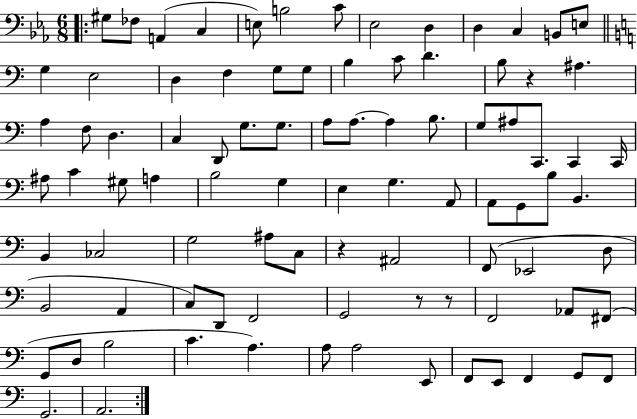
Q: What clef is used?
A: bass